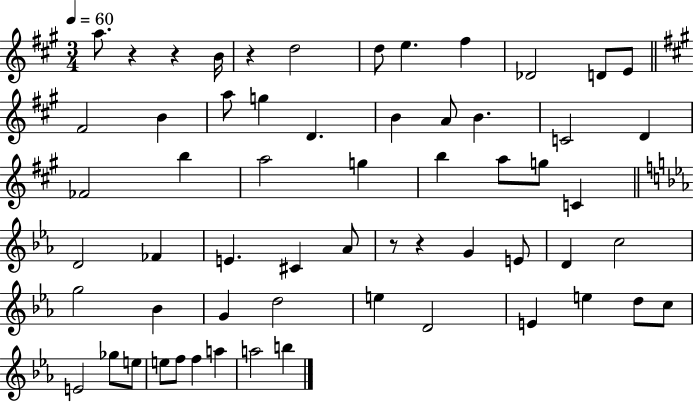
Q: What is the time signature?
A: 3/4